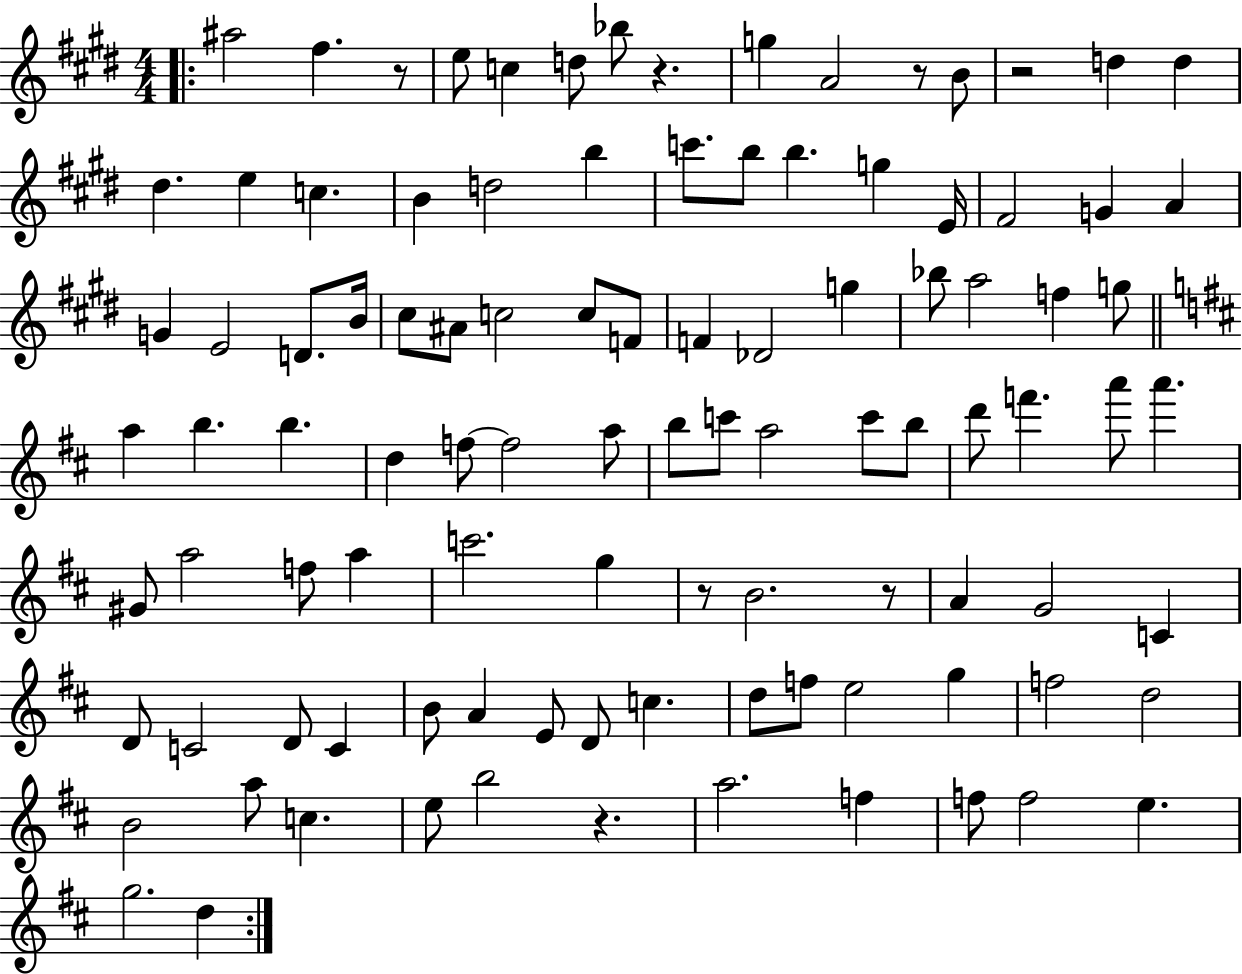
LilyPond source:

{
  \clef treble
  \numericTimeSignature
  \time 4/4
  \key e \major
  \repeat volta 2 { \bar ".|:" ais''2 fis''4. r8 | e''8 c''4 d''8 bes''8 r4. | g''4 a'2 r8 b'8 | r2 d''4 d''4 | \break dis''4. e''4 c''4. | b'4 d''2 b''4 | c'''8. b''8 b''4. g''4 e'16 | fis'2 g'4 a'4 | \break g'4 e'2 d'8. b'16 | cis''8 ais'8 c''2 c''8 f'8 | f'4 des'2 g''4 | bes''8 a''2 f''4 g''8 | \break \bar "||" \break \key d \major a''4 b''4. b''4. | d''4 f''8~ f''2 a''8 | b''8 c'''8 a''2 c'''8 b''8 | d'''8 f'''4. a'''8 a'''4. | \break gis'8 a''2 f''8 a''4 | c'''2. g''4 | r8 b'2. r8 | a'4 g'2 c'4 | \break d'8 c'2 d'8 c'4 | b'8 a'4 e'8 d'8 c''4. | d''8 f''8 e''2 g''4 | f''2 d''2 | \break b'2 a''8 c''4. | e''8 b''2 r4. | a''2. f''4 | f''8 f''2 e''4. | \break g''2. d''4 | }
}